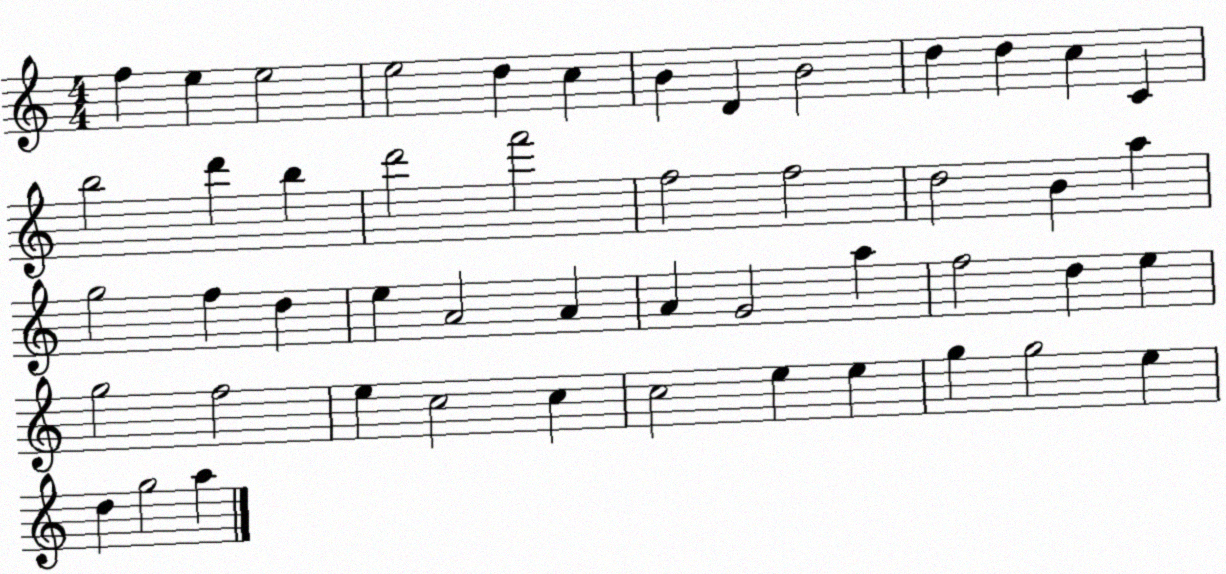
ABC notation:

X:1
T:
M:4/4
L:1/8
K:C
f2 e2 e4 | e4 d2 c2 | B2 D2 B4 | d2 d2 c2 C2 |
b4 d'2 b2 | d'4 f'4 | f4 f4 | d4 B2 a2 |
g4 f2 d2 | e2 A4 A2 | A2 G4 a2 | f4 d2 e2 |
g4 f4 | e2 c4 c2 | c4 e2 e2 | g2 g4 e2 |
d2 g4 a2 |]